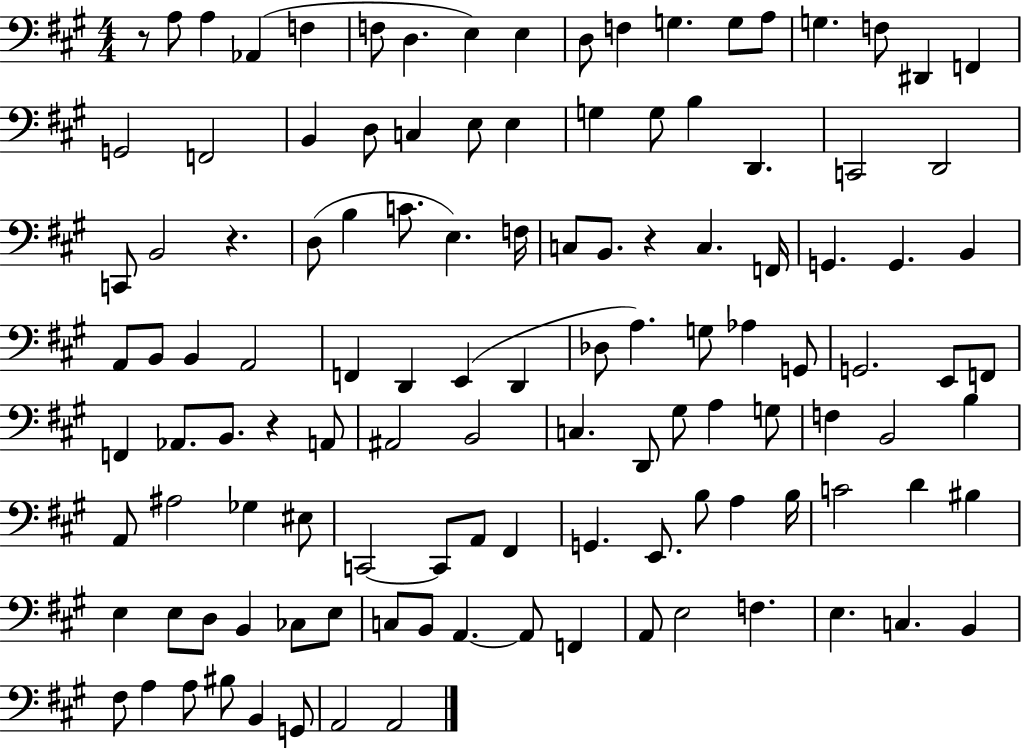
{
  \clef bass
  \numericTimeSignature
  \time 4/4
  \key a \major
  r8 a8 a4 aes,4( f4 | f8 d4. e4) e4 | d8 f4 g4. g8 a8 | g4. f8 dis,4 f,4 | \break g,2 f,2 | b,4 d8 c4 e8 e4 | g4 g8 b4 d,4. | c,2 d,2 | \break c,8 b,2 r4. | d8( b4 c'8. e4.) f16 | c8 b,8. r4 c4. f,16 | g,4. g,4. b,4 | \break a,8 b,8 b,4 a,2 | f,4 d,4 e,4( d,4 | des8 a4.) g8 aes4 g,8 | g,2. e,8 f,8 | \break f,4 aes,8. b,8. r4 a,8 | ais,2 b,2 | c4. d,8 gis8 a4 g8 | f4 b,2 b4 | \break a,8 ais2 ges4 eis8 | c,2~ c,8 a,8 fis,4 | g,4. e,8. b8 a4 b16 | c'2 d'4 bis4 | \break e4 e8 d8 b,4 ces8 e8 | c8 b,8 a,4.~ a,8 f,4 | a,8 e2 f4. | e4. c4. b,4 | \break fis8 a4 a8 bis8 b,4 g,8 | a,2 a,2 | \bar "|."
}